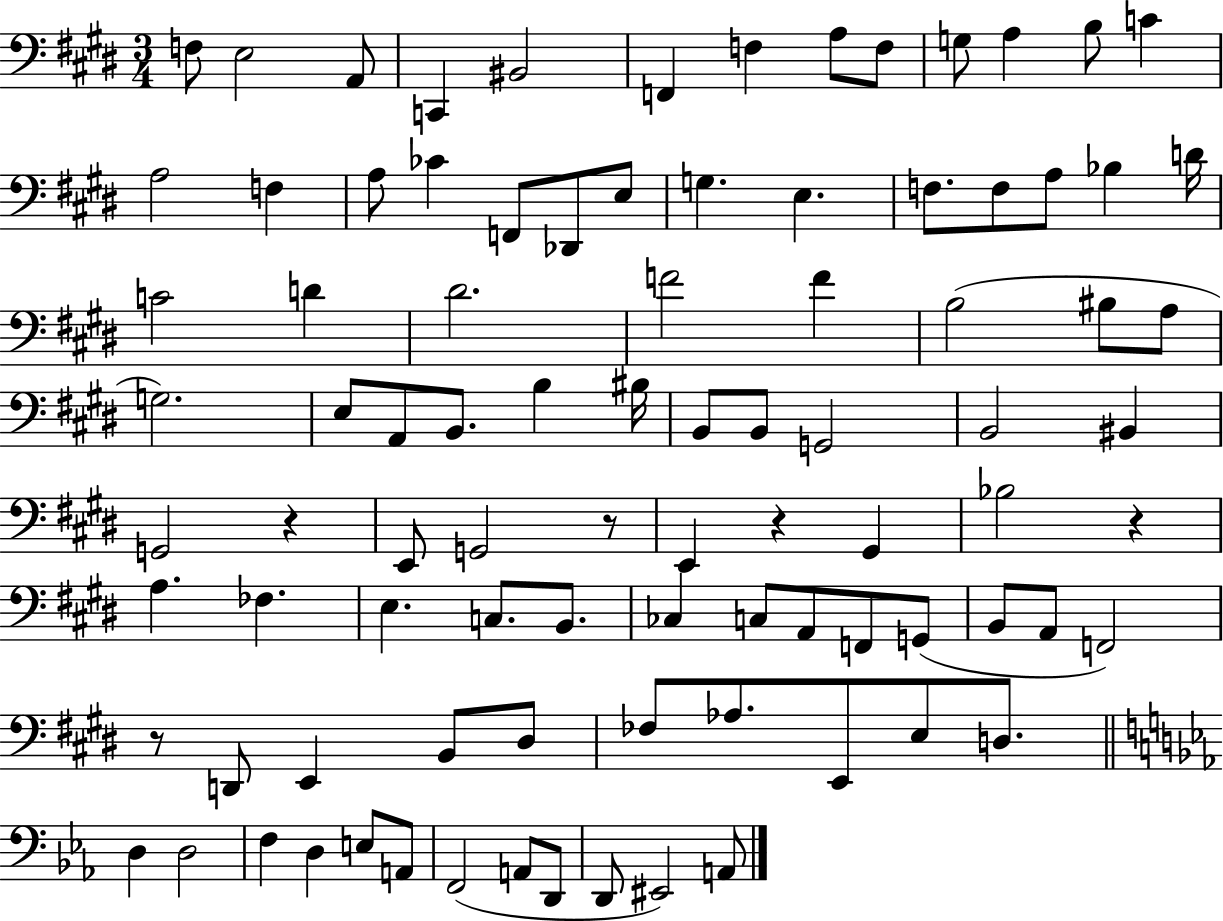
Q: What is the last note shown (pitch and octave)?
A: A2